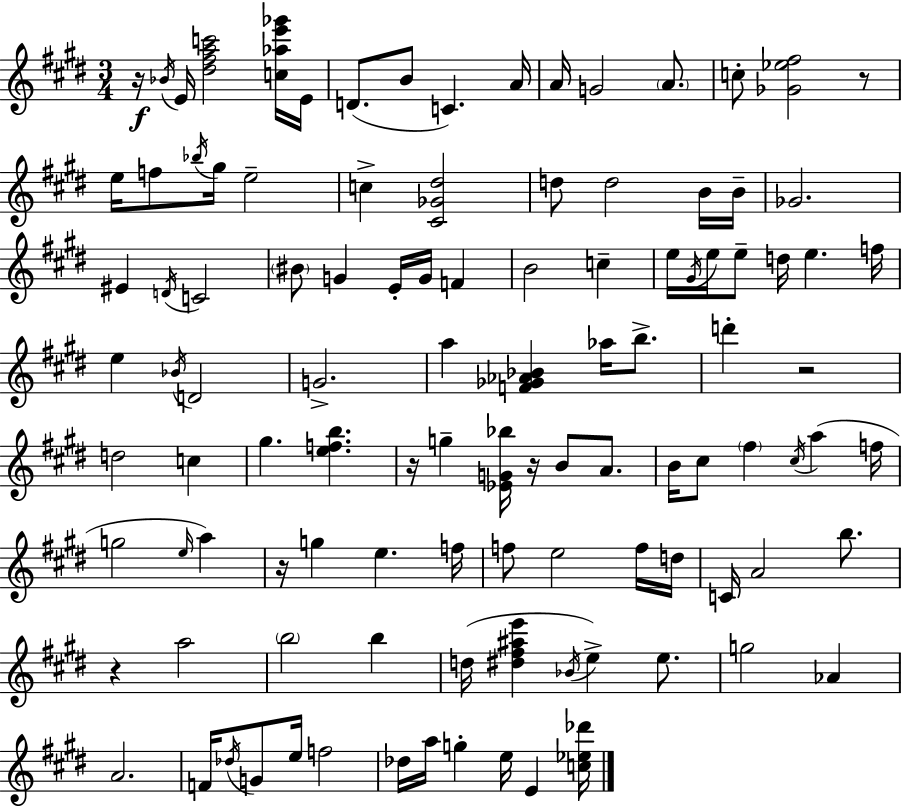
R/s {Bb4/s} E4/s [D#5,F#5,A5,C6]/h [C5,Ab5,E6,Gb6]/s E4/s D4/e. B4/e C4/q. A4/s A4/s G4/h A4/e. C5/e [Gb4,Eb5,F#5]/h R/e E5/s F5/e {Bb5/s} G#5/s E5/h C5/q [C#4,Gb4,D#5]/h D5/e D5/h B4/s B4/s Gb4/h. E#4/q {D4/s} C4/h B#4/e G4/q E4/s G4/s F4/q B4/h C5/q E5/s {G#4/s} E5/s E5/e D5/s E5/q. F5/s E5/q {Bb4/s} D4/h G4/h. A5/q [F4,Gb4,Ab4,Bb4]/q Ab5/s B5/e. D6/q R/h D5/h C5/q G#5/q. [E5,F5,B5]/q. R/s G5/q [Eb4,G4,Bb5]/s R/s B4/e A4/e. B4/s C#5/e F#5/q {C#5/s} A5/q F5/s G5/h {E5/s} A5/q R/s G5/q E5/q. F5/s F5/e E5/h F5/s D5/s C4/s A4/h B5/e. R/q A5/h B5/h B5/q D5/s [D#5,F#5,A#5,E6]/q {Bb4/s} E5/q E5/e. G5/h Ab4/q A4/h. F4/s {Db5/s} G4/e E5/s F5/h Db5/s A5/s G5/q E5/s E4/q [C5,Eb5,Db6]/s